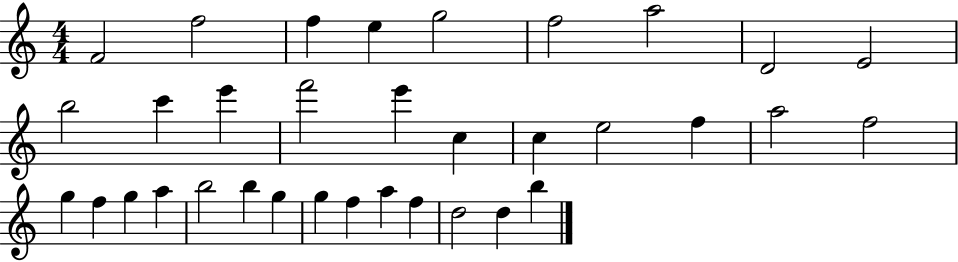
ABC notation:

X:1
T:
M:4/4
L:1/8
K:C
F4 f4 | f2 e2 g4 | f4 a4 | D4 E4 |
b4 c'2 e'2 | f'4 e'2 c2 | c2 e4 f2 | a4 f4 |
g2 f2 g2 a2 | b4 b2 g2 | g2 f2 a2 f2 | d4 d2 b2 |]